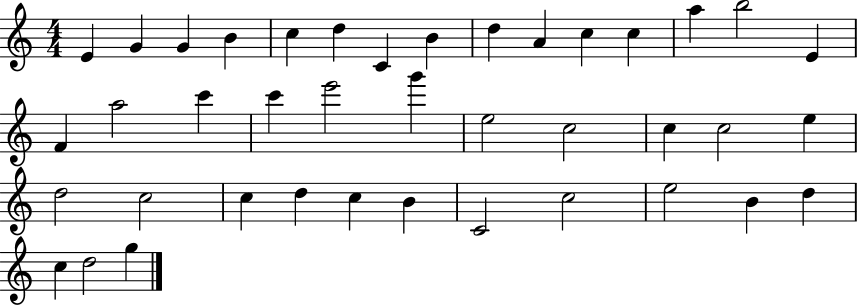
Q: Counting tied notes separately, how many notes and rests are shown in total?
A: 40